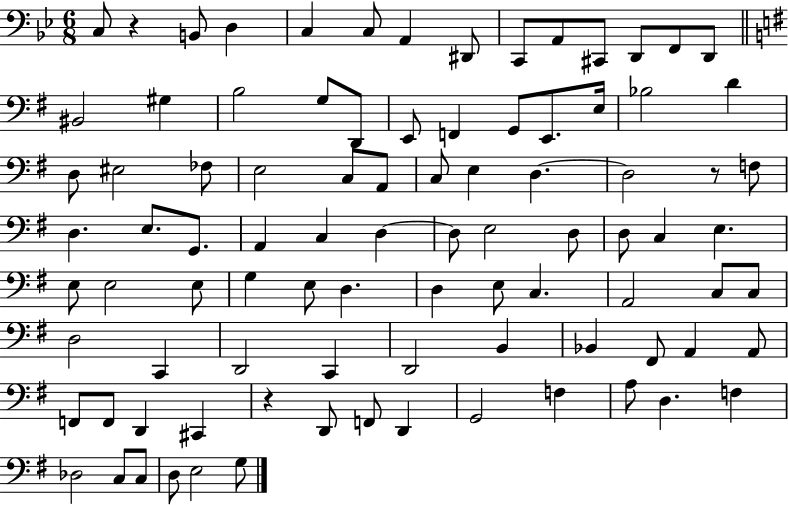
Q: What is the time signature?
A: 6/8